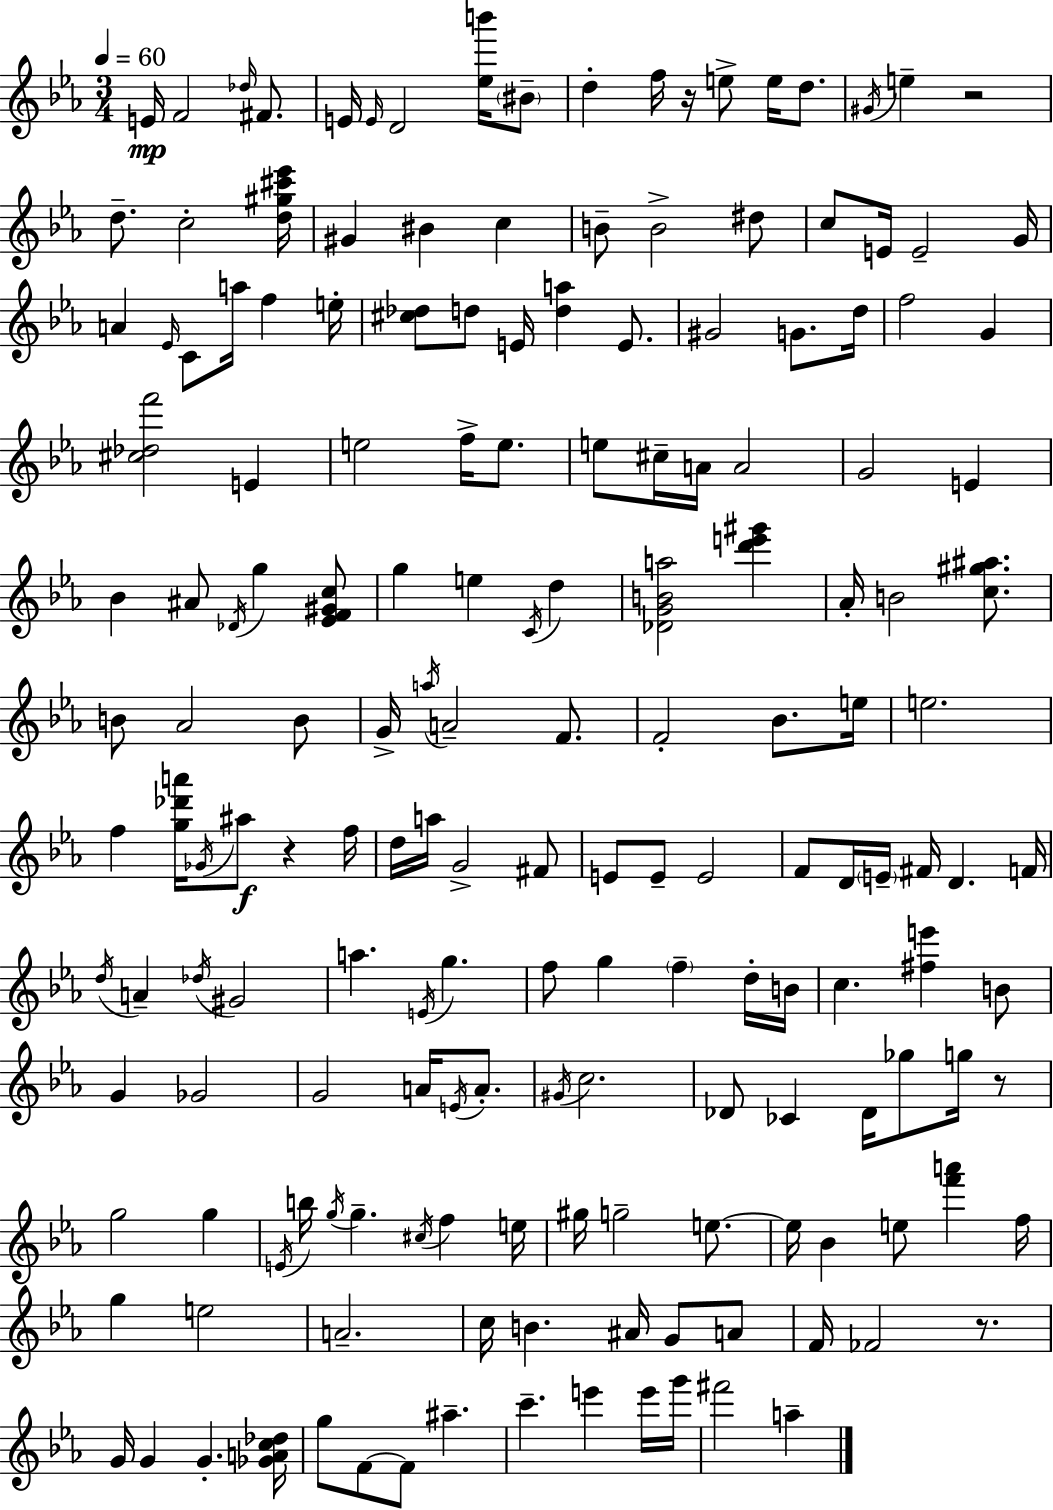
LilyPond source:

{
  \clef treble
  \numericTimeSignature
  \time 3/4
  \key c \minor
  \tempo 4 = 60
  e'16\mp f'2 \grace { des''16 } fis'8. | e'16 \grace { e'16 } d'2 <ees'' b'''>16 \parenthesize bis'8-- | d''4-. f''16 r16 e''8-> e''16 d''8. | \acciaccatura { gis'16 } e''4-- r2 | \break d''8.-- c''2-. <d'' gis'' cis''' ees'''>16 | gis'4 bis'4 c''4 | b'8-- b'2-> dis''8 | c''8 e'16 e'2-- g'16 | \break a'4 \grace { ees'16 } c'8 a''16 f''4 e''16-. | <cis'' des''>8 d''8 e'16 <d'' a''>4 e'8. | gis'2 g'8. d''16 | f''2 g'4 | \break <cis'' des'' f'''>2 e'4 | e''2 f''16-> e''8. | e''8 cis''16-- a'16 a'2 | g'2 e'4 | \break bes'4 ais'8 \acciaccatura { des'16 } g''4 <ees' f' gis' c''>8 | g''4 e''4 \acciaccatura { c'16 } d''4 | <des' g' b' a''>2 <d''' e''' gis'''>4 | aes'16-. b'2 <c'' gis'' ais''>8. | \break b'8 aes'2 b'8 | g'16-> \acciaccatura { a''16 } a'2-- f'8. | f'2-. bes'8. e''16 | e''2. | \break f''4 <g'' des''' a'''>16 \acciaccatura { ges'16 } ais''8\f r4 f''16 | d''16 a''16 g'2-> fis'8 | e'8 e'8-- e'2 | f'8 d'16 \parenthesize e'16-- fis'16 d'4. f'16 | \break \acciaccatura { d''16 } a'4-- \acciaccatura { des''16 } gis'2 | a''4. \acciaccatura { e'16 } g''4. | f''8 g''4 \parenthesize f''4-- d''16-. b'16 | c''4. <fis'' e'''>4 b'8 | \break g'4 ges'2 | g'2 a'16 \acciaccatura { e'16 } a'8.-. | \acciaccatura { gis'16 } c''2. | des'8 ces'4 des'16 ges''8 g''16 r8 | \break g''2 g''4 | \acciaccatura { e'16 } b''16 \acciaccatura { g''16 } g''4.-- \acciaccatura { cis''16 } f''4 e''16 | gis''16 g''2-- e''8.~ | e''16 bes'4 e''8 <f''' a'''>4 f''16 | \break g''4 e''2 | a'2.-- | c''16 b'4. ais'16 g'8 a'8 | f'16 fes'2 r8. | \break g'16 g'4 g'4.-. <ges' a' c'' des''>16 | g''8 f'8~ f'8 ais''4.-- | c'''4.-- e'''4 e'''16 g'''16 | fis'''2 a''4-- | \break \bar "|."
}